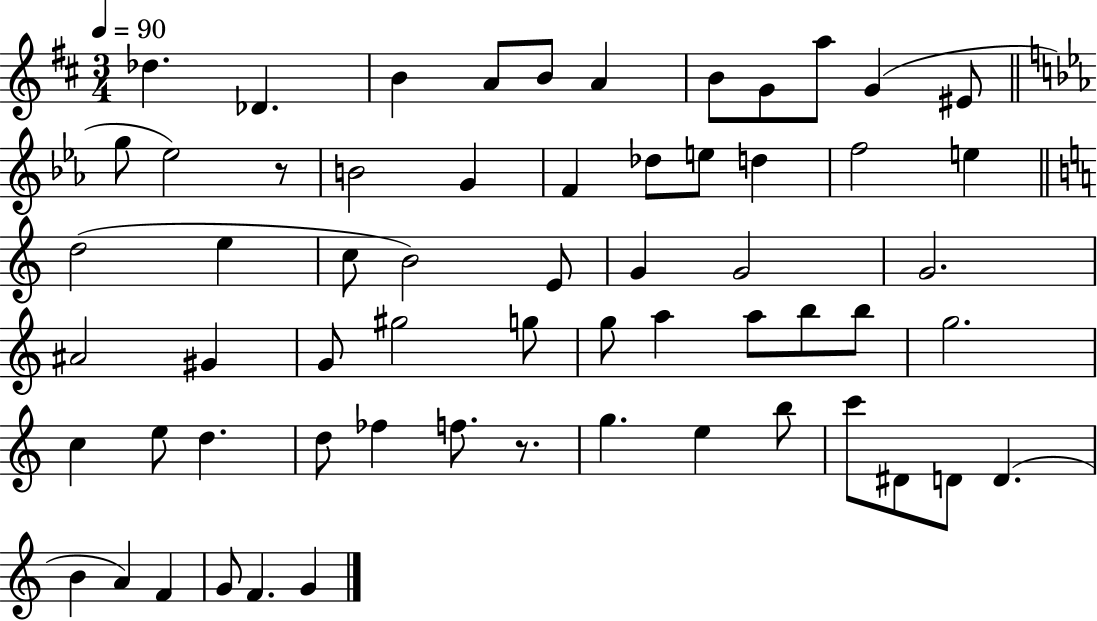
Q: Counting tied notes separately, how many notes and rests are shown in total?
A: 61